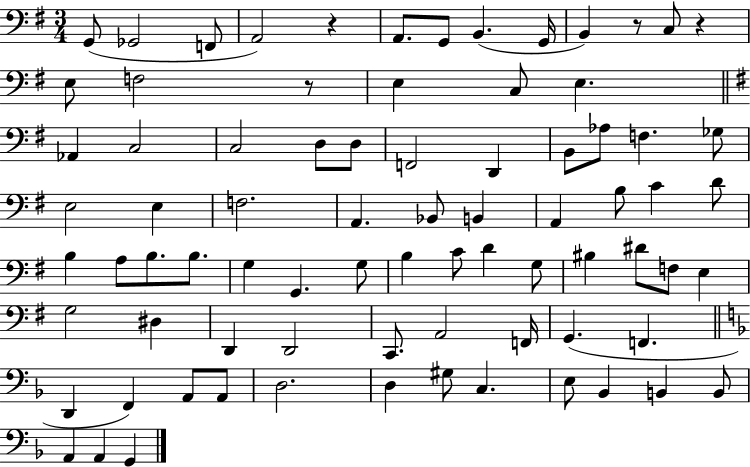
G2/e Gb2/h F2/e A2/h R/q A2/e. G2/e B2/q. G2/s B2/q R/e C3/e R/q E3/e F3/h R/e E3/q C3/e E3/q. Ab2/q C3/h C3/h D3/e D3/e F2/h D2/q B2/e Ab3/e F3/q. Gb3/e E3/h E3/q F3/h. A2/q. Bb2/e B2/q A2/q B3/e C4/q D4/e B3/q A3/e B3/e. B3/e. G3/q G2/q. G3/e B3/q C4/e D4/q G3/e B#3/q D#4/e F3/e E3/q G3/h D#3/q D2/q D2/h C2/e. A2/h F2/s G2/q. F2/q. D2/q F2/q A2/e A2/e D3/h. D3/q G#3/e C3/q. E3/e Bb2/q B2/q B2/e A2/q A2/q G2/q